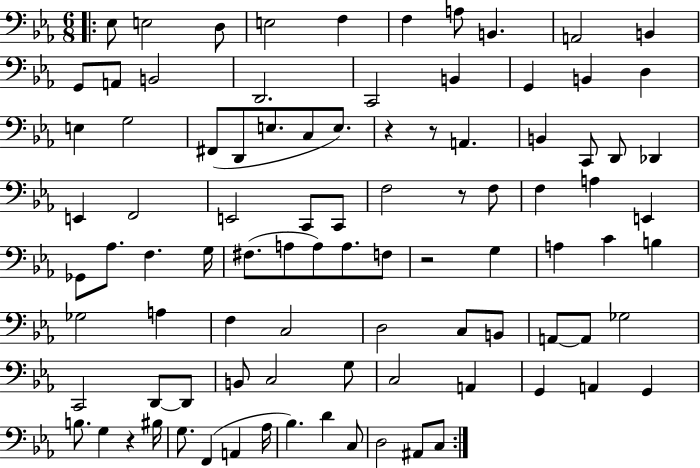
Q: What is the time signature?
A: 6/8